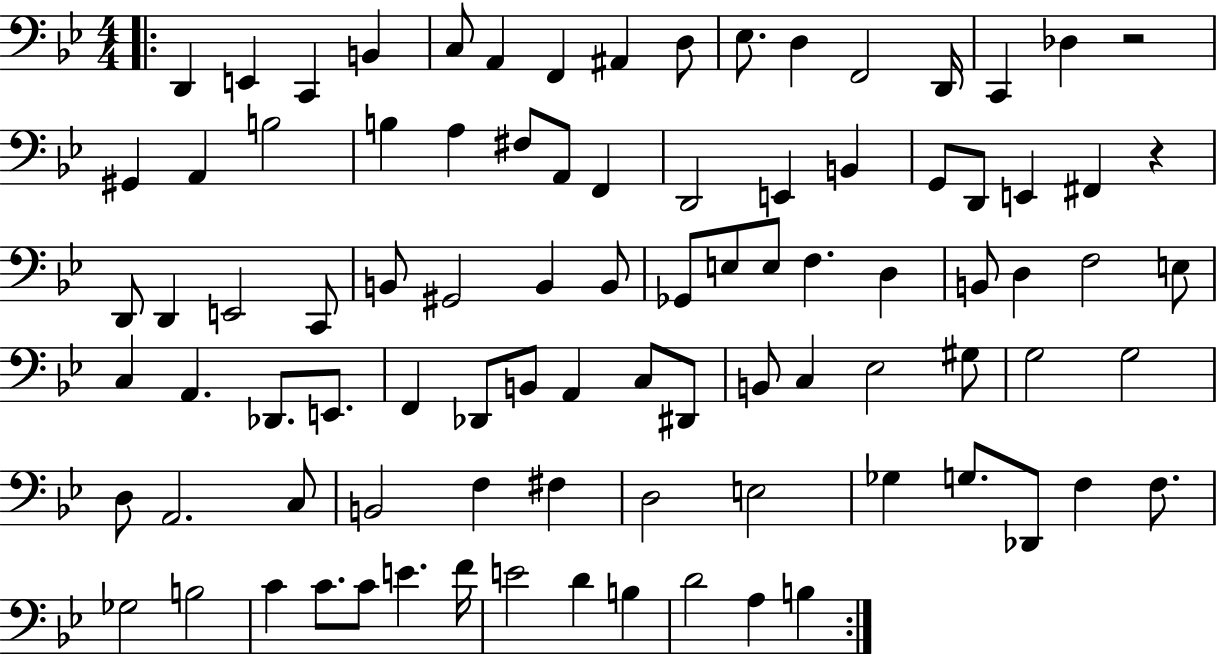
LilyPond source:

{
  \clef bass
  \numericTimeSignature
  \time 4/4
  \key bes \major
  \repeat volta 2 { \bar ".|:" d,4 e,4 c,4 b,4 | c8 a,4 f,4 ais,4 d8 | ees8. d4 f,2 d,16 | c,4 des4 r2 | \break gis,4 a,4 b2 | b4 a4 fis8 a,8 f,4 | d,2 e,4 b,4 | g,8 d,8 e,4 fis,4 r4 | \break d,8 d,4 e,2 c,8 | b,8 gis,2 b,4 b,8 | ges,8 e8 e8 f4. d4 | b,8 d4 f2 e8 | \break c4 a,4. des,8. e,8. | f,4 des,8 b,8 a,4 c8 dis,8 | b,8 c4 ees2 gis8 | g2 g2 | \break d8 a,2. c8 | b,2 f4 fis4 | d2 e2 | ges4 g8. des,8 f4 f8. | \break ges2 b2 | c'4 c'8. c'8 e'4. f'16 | e'2 d'4 b4 | d'2 a4 b4 | \break }
}